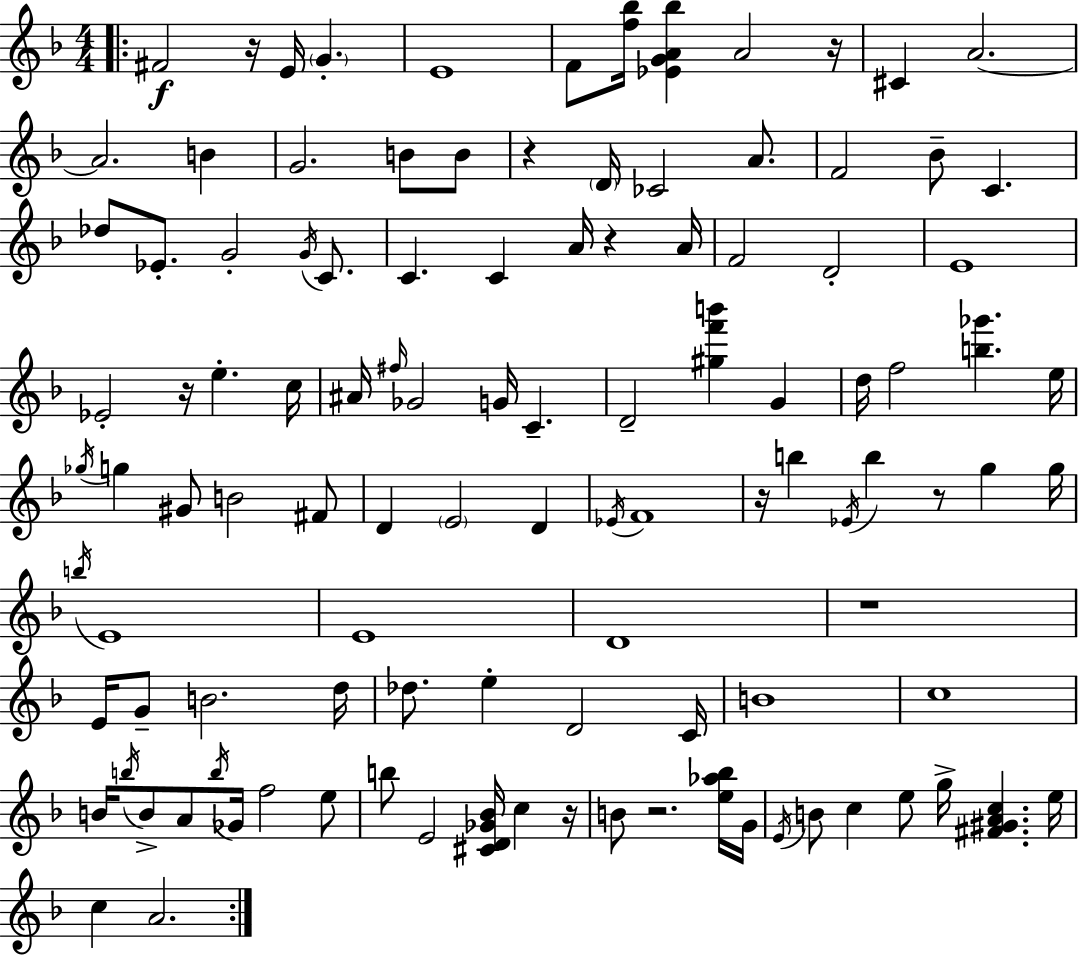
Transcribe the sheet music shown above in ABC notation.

X:1
T:
M:4/4
L:1/8
K:F
|: !f!^F4 z/2 E/2 .G3 | E8 | F [fb]/2 [_EGAb]2 A4 z/2 | ^C2 A6- |
A6 =B2 | G6 =B =B | z2 D/2 _C4 A3/2 | F4 !tenuto!B C3 |
_d ._E3/2 .G4 {/G/2} C3/2 | C3 C2 A/2 z2 A/2 | F4 .D4 | E8 |
._E4 z/2 .=e3 c/2 | ^A/2 {^f/2} _G4 =G/2 !tenuto!C3 | !tenuto!D4 [^gf'=b']2 =G2 | d/2 f4 [=b_g']3 e/2 |
{/_g/2} =g2 ^G =B4 ^F | D2 E4 D2 | {/_E/2} F8 | z/2 =b2 {/_E/2} =b2 z g2 g/2 |
{/=b/2} E8 | E8 | D8 | z8 |
E/2 !tenuto!G =B6 d/2 | _d3/2 .e2 =D4 C/2 | =B8 | c8 |
=B/2 {/=b/2} !accent!=B A {/=b/2} _G/2 f4 e | =b E4 [^CD_G_B]/2 =c2 z/2 | =B z6 [e_a_b]/2 G/2 | {/E/2} =B c2 e !accent!g/2 [^F^GAc]3 e/2 |
c2 A6 :|